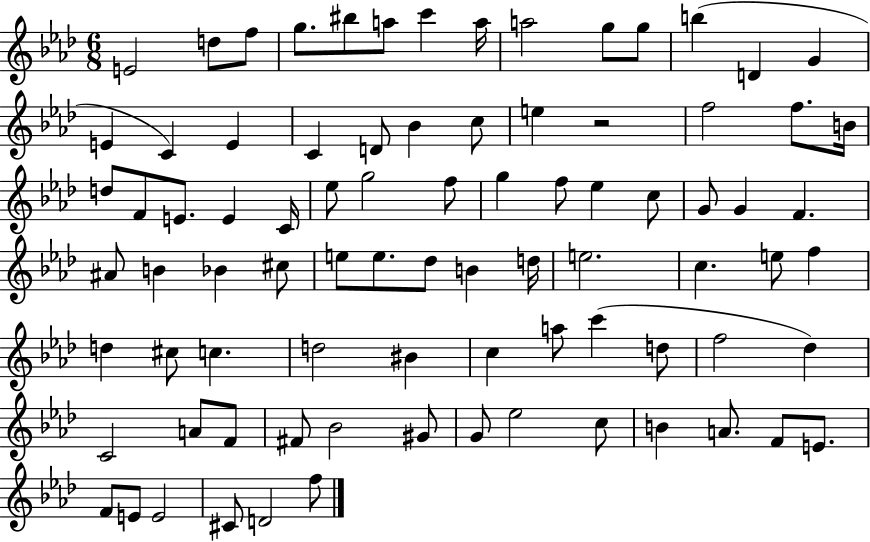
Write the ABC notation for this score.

X:1
T:
M:6/8
L:1/8
K:Ab
=E4 =d f | g3/2 ^b =a c'2 =a/2 | =a4 g g | (=b2 =D2 G2 |
=E2 C2) =E2 | C2 =D B2 c | =e2 z4 | f4 f3/2 =B/2 |
=d F =E3/2 =E2 C/2 | e g4 f | g2 f e2 c | G G2 F3 |
^A =B2 _B2 ^c | =e =e3/2 d =B2 =d/2 | =e6 | c3 =e f2 |
=d2 ^c =c3 | =d4 ^B2 | c2 =a (c'2 =d | f4 d2) |
C4 =A F | ^F B4 ^G | G e4 c | =B2 =A3/2 F =E3/2 |
F =E =E4 | ^C =D4 f |]